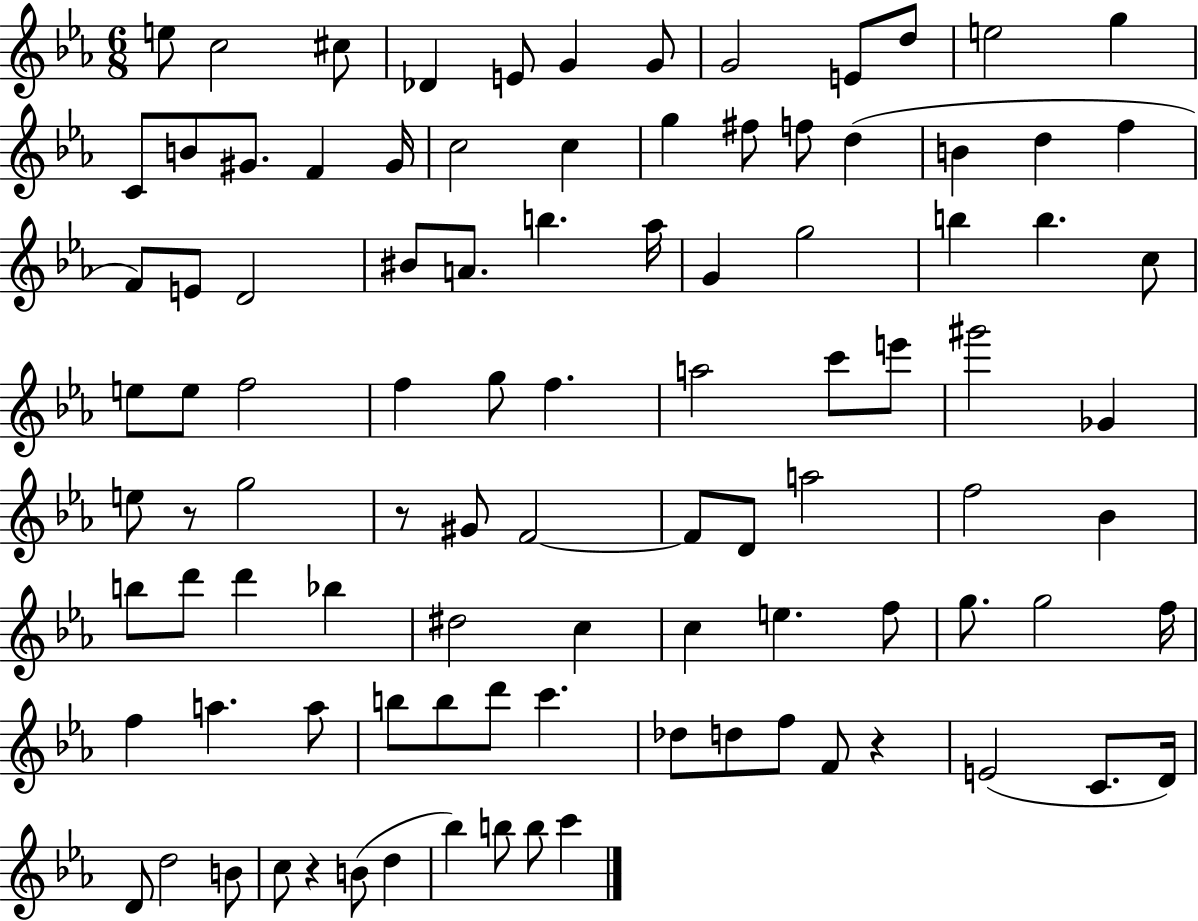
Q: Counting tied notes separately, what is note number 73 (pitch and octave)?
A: A5